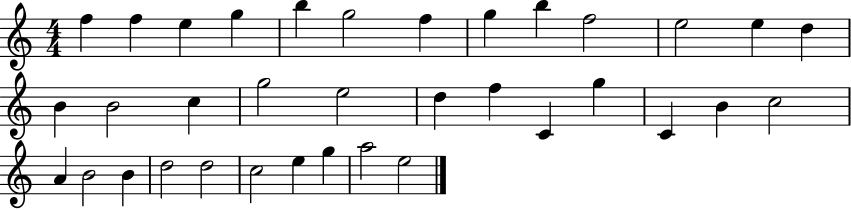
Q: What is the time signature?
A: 4/4